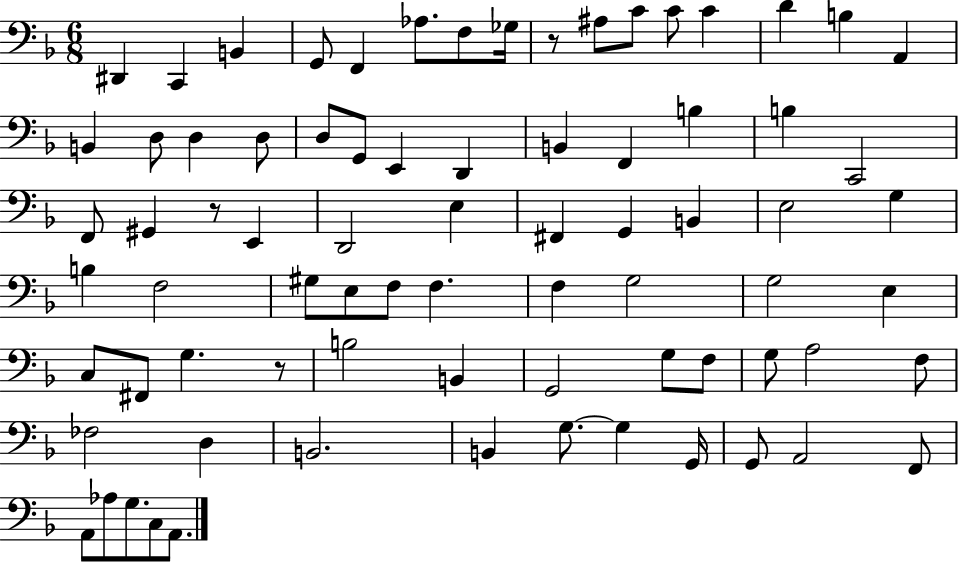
X:1
T:
M:6/8
L:1/8
K:F clef=bass
^D,,2 C,,2 =B,,2 | G,, F,,2 _A,3/2 F, _G,/2 | z ^A, C C C2 | D2 =B,2 A,,2 |
=B,,2 D, D,2 D, | D, G,, E,,2 D,,2 | =B,,2 F,,2 =B,2 | =B,2 C,,4 |
F,, ^G,,2 z E,,2 | D,,4 E,2 | ^F,,2 G,,2 =B,,2 | E,4 G,2 |
=B,2 F,4 | ^G, E, F, F,3 | F,2 G,4 | G,4 E,2 |
C, ^F,, G,3 z | =B,4 =B,,2 | G,,4 G, F, | G, A,4 F, |
_F,4 D,2 | =B,,6 | =B,,2 G,3/2- G,2 G,,/2 | G,, A,,4 F,, |
A,, _A, G,3/2 C, =A,,3/2 |]